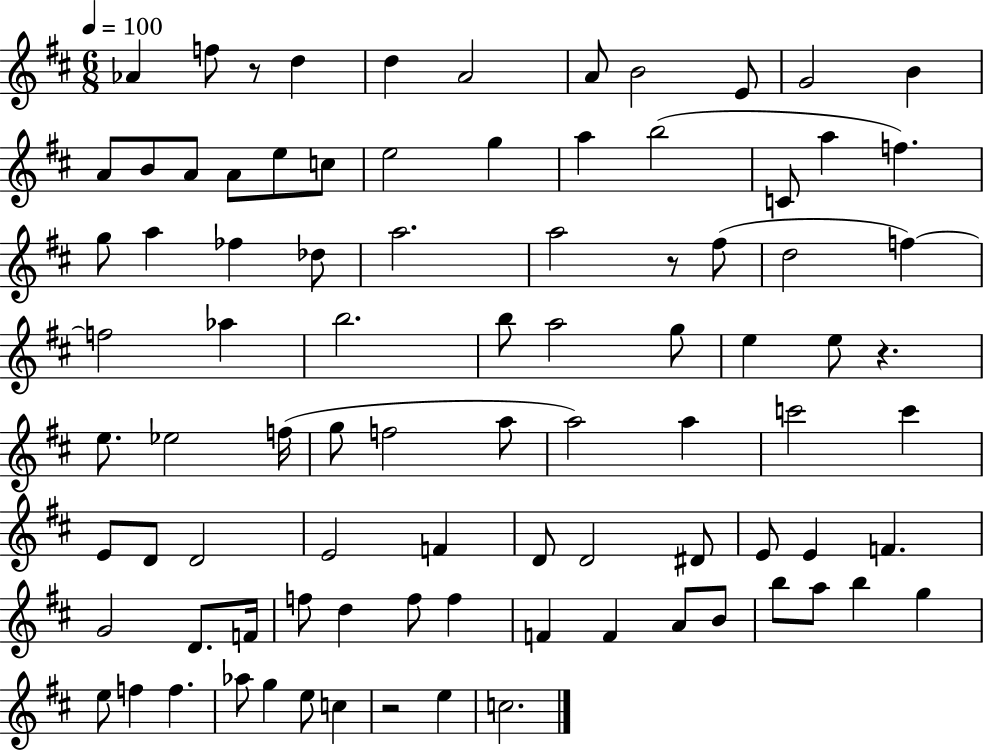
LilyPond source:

{
  \clef treble
  \numericTimeSignature
  \time 6/8
  \key d \major
  \tempo 4 = 100
  aes'4 f''8 r8 d''4 | d''4 a'2 | a'8 b'2 e'8 | g'2 b'4 | \break a'8 b'8 a'8 a'8 e''8 c''8 | e''2 g''4 | a''4 b''2( | c'8 a''4 f''4.) | \break g''8 a''4 fes''4 des''8 | a''2. | a''2 r8 fis''8( | d''2 f''4~) | \break f''2 aes''4 | b''2. | b''8 a''2 g''8 | e''4 e''8 r4. | \break e''8. ees''2 f''16( | g''8 f''2 a''8 | a''2) a''4 | c'''2 c'''4 | \break e'8 d'8 d'2 | e'2 f'4 | d'8 d'2 dis'8 | e'8 e'4 f'4. | \break g'2 d'8. f'16 | f''8 d''4 f''8 f''4 | f'4 f'4 a'8 b'8 | b''8 a''8 b''4 g''4 | \break e''8 f''4 f''4. | aes''8 g''4 e''8 c''4 | r2 e''4 | c''2. | \break \bar "|."
}